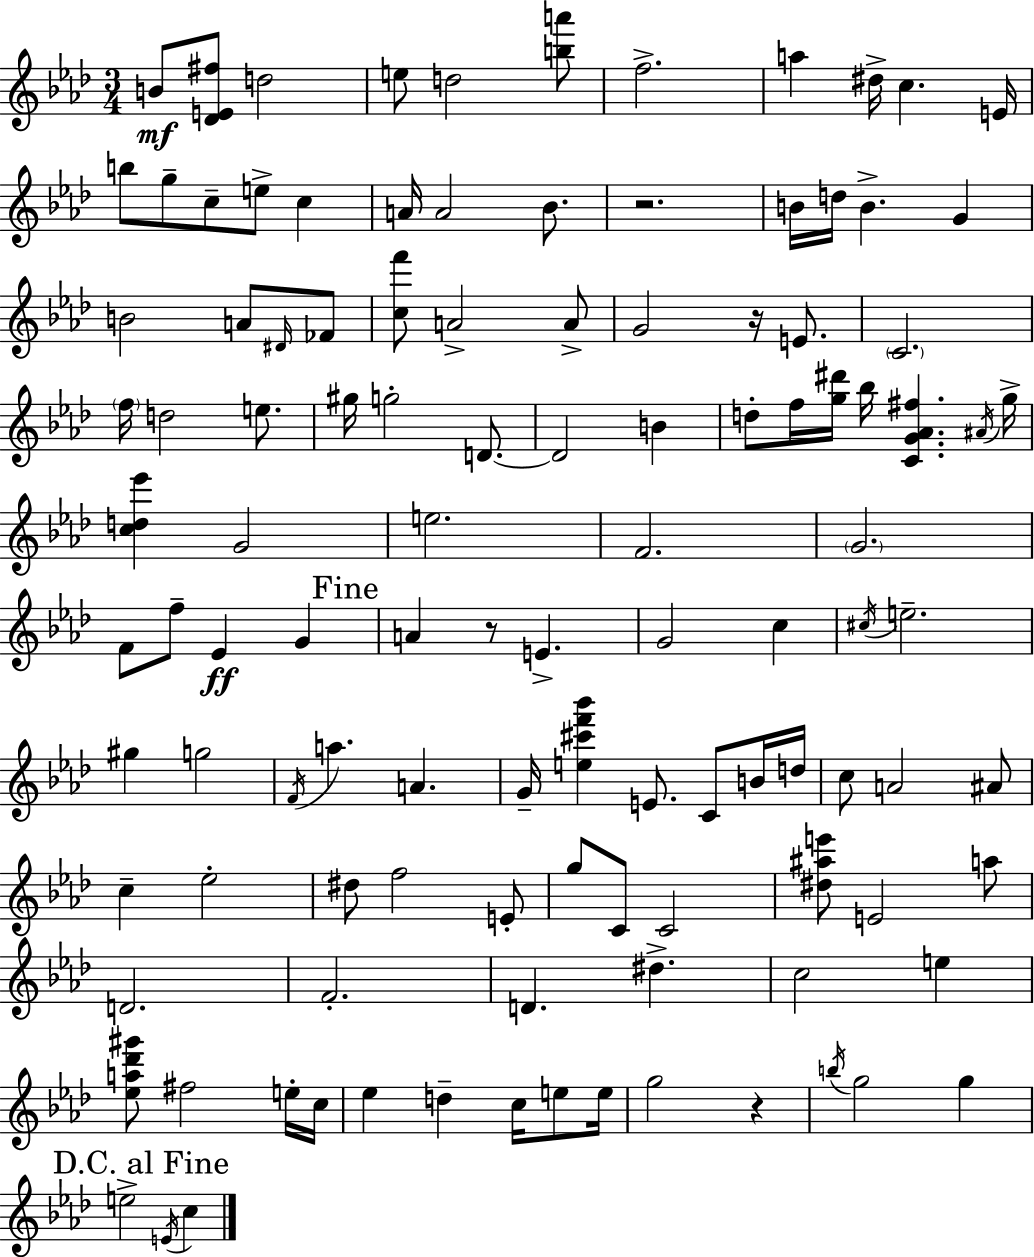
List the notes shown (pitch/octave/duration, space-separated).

B4/e [Db4,E4,F#5]/e D5/h E5/e D5/h [B5,A6]/e F5/h. A5/q D#5/s C5/q. E4/s B5/e G5/e C5/e E5/e C5/q A4/s A4/h Bb4/e. R/h. B4/s D5/s B4/q. G4/q B4/h A4/e {D#4/s} Fb4/e [C5,F6]/e A4/h A4/e G4/h R/s E4/e. C4/h. F5/s D5/h E5/e. G#5/s G5/h D4/e. D4/h B4/q D5/e F5/s [G5,D#6]/s Bb5/s [C4,G4,Ab4,F#5]/q. {A#4/s} G5/s [C5,D5,Eb6]/q G4/h E5/h. F4/h. G4/h. F4/e F5/e Eb4/q G4/q A4/q R/e E4/q. G4/h C5/q {C#5/s} E5/h. G#5/q G5/h {F4/s} A5/q. A4/q. G4/s [E5,C#6,F6,Bb6]/q E4/e. C4/e B4/s D5/s C5/e A4/h A#4/e C5/q Eb5/h D#5/e F5/h E4/e G5/e C4/e C4/h [D#5,A#5,E6]/e E4/h A5/e D4/h. F4/h. D4/q. D#5/q. C5/h E5/q [Eb5,A5,Db6,G#6]/e F#5/h E5/s C5/s Eb5/q D5/q C5/s E5/e E5/s G5/h R/q {B5/s} G5/h G5/q E5/h {E4/s} C5/q